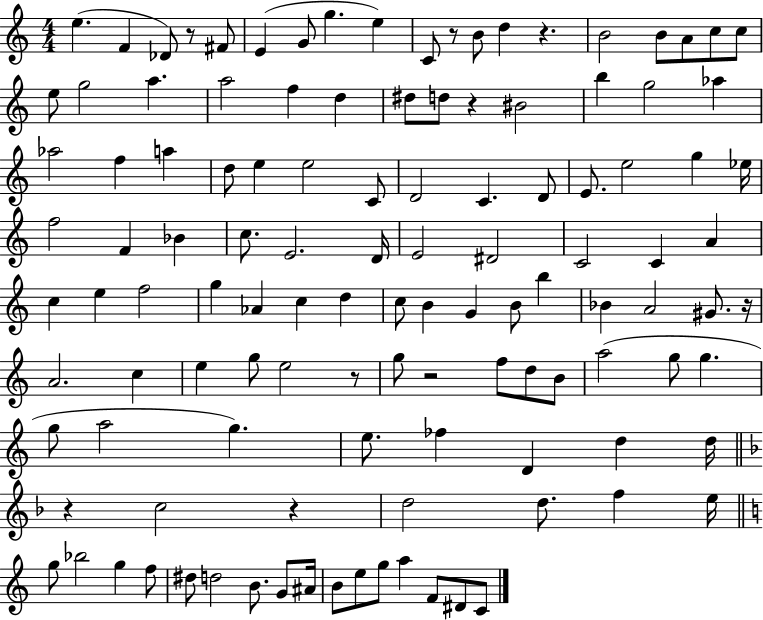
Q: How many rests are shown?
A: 9